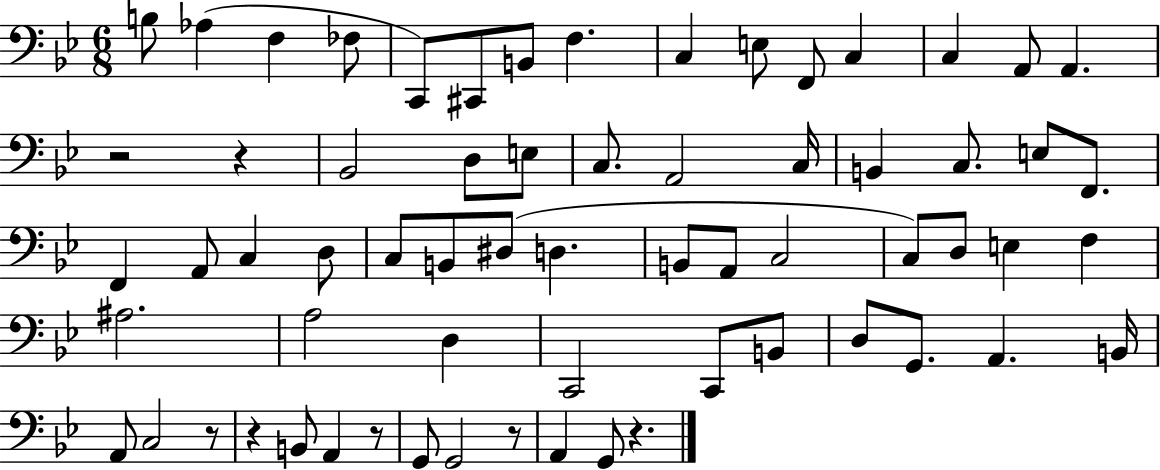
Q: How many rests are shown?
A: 7